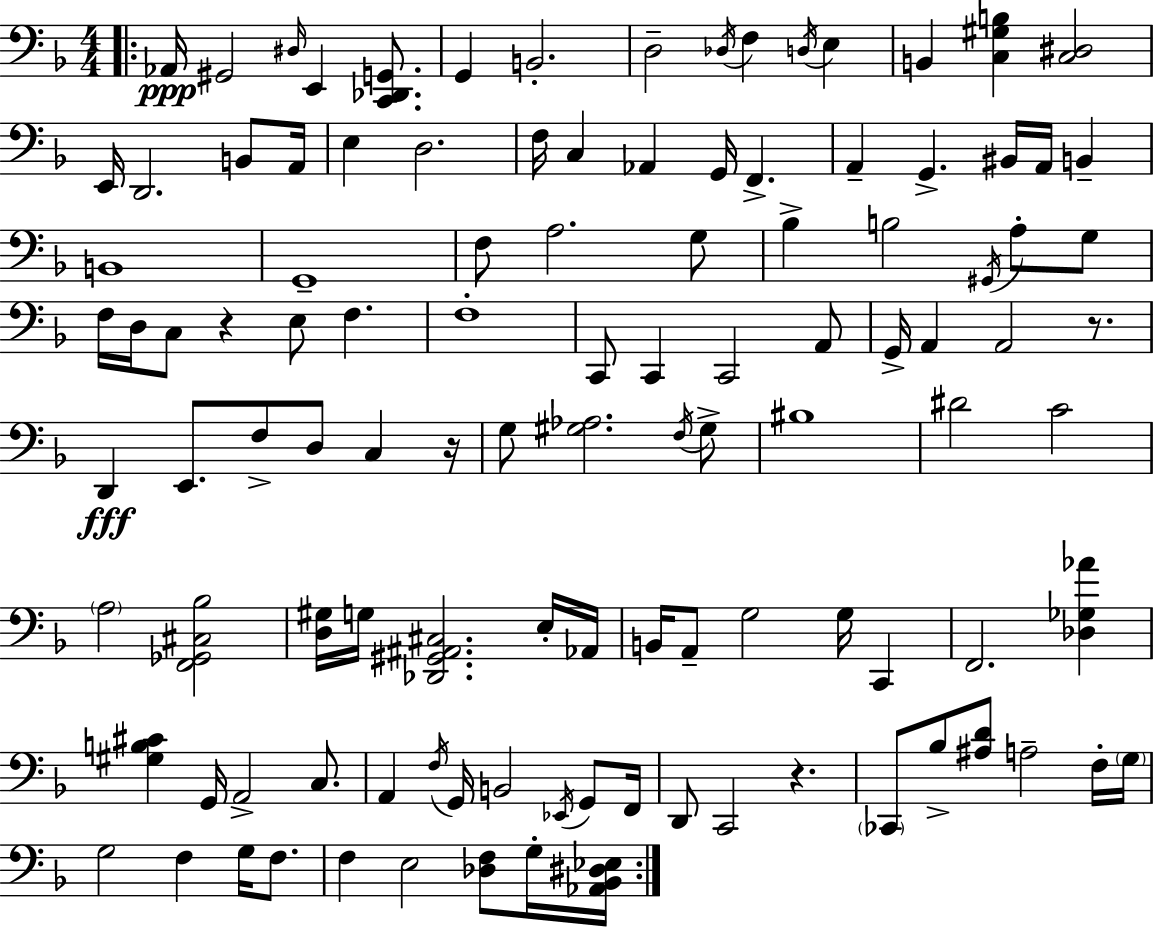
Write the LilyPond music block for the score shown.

{
  \clef bass
  \numericTimeSignature
  \time 4/4
  \key f \major
  \repeat volta 2 { \bar ".|:" aes,16\ppp gis,2 \grace { dis16 } e,4 <c, des, g,>8. | g,4 b,2.-. | d2-- \acciaccatura { des16 } f4 \acciaccatura { d16 } e4 | b,4 <c gis b>4 <c dis>2 | \break e,16 d,2. b,8 a,16 | e4 d2. | f16 c4 aes,4 g,16 f,4.-> | a,4-- g,4.-> bis,16 a,16 b,4-- | \break b,1 | g,1-- | f8 a2. g8 | bes4-> b2 \acciaccatura { gis,16 } a8-. g8 | \break f16 d16 c8 r4 e8 f4. | f1-. | c,8 c,4 c,2 a,8 | g,16-> a,4 a,2 r8. | \break d,4\fff e,8. f8-> d8 c4 r16 | g8 <gis aes>2. \acciaccatura { f16 } gis8-> | bis1 | dis'2 c'2 | \break \parenthesize a2 <f, ges, cis bes>2 | <d gis>16 g16 <des, gis, ais, cis>2. e16-. aes,16 | b,16 a,8-- g2 g16 c,4 | f,2. <des ges aes'>4 | \break <gis b cis'>4 g,16 a,2-> c8. | a,4 \acciaccatura { f16 } g,16 b,2 \acciaccatura { ees,16 } g,8 f,16 | d,8 c,2 r4. | \parenthesize ces,8 bes8-> <ais d'>8 a2-- f16-. \parenthesize g16 | \break g2 f4 g16 f8. | f4 e2 <des f>8 g16-. <aes, bes, dis ees>16 | }
}